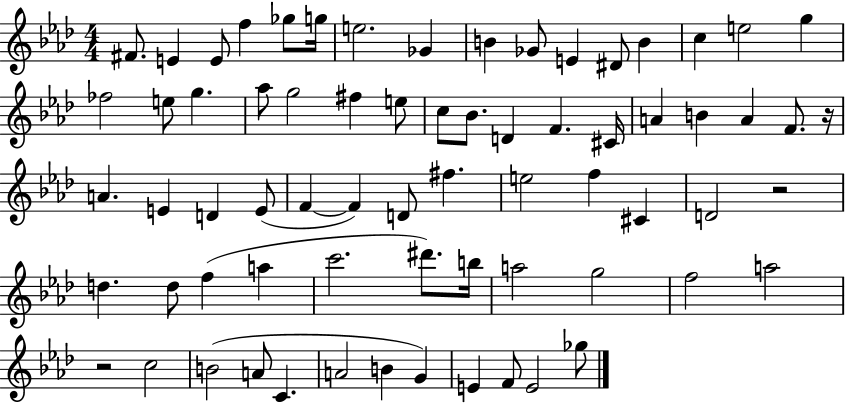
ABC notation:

X:1
T:
M:4/4
L:1/8
K:Ab
^F3/2 =E2 =E =f2 _g =g/2 | =e6 _G2 | =B2 _G =E2 ^D =B2 | c2 =e4 g2 |
_f4 =e g3 | a g4 ^f2 =e | c B3/2 =D2 F3 ^C/2 | =A2 =B2 =A2 F3/2 z/2 |
=A3 =E2 =D2 (=E | F2- F2) =D ^f3 | =e4 f2 ^C2 | =D4 z4 |
=d3 =d (f2 =a2 | c'6 ^d'3/2) =b/2 | =a4 g4 | f4 =a4 |
z4 c4 | (=B4 =A C3 | =A4 =B2 G2) | =E2 F =E4 _g |]